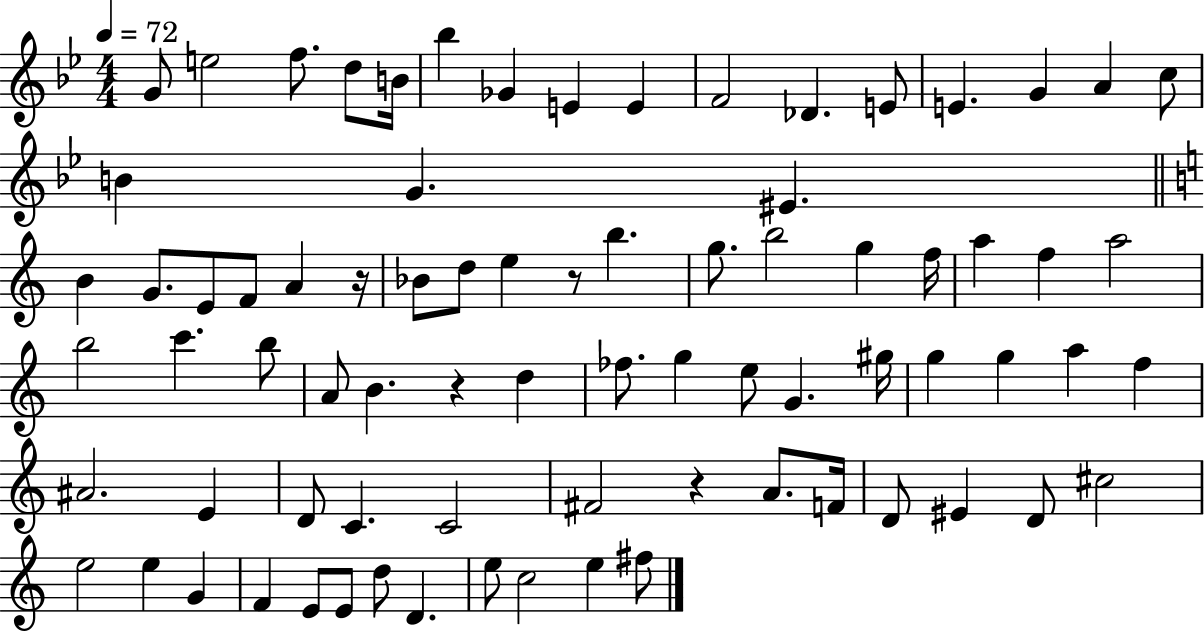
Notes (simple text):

G4/e E5/h F5/e. D5/e B4/s Bb5/q Gb4/q E4/q E4/q F4/h Db4/q. E4/e E4/q. G4/q A4/q C5/e B4/q G4/q. E#4/q. B4/q G4/e. E4/e F4/e A4/q R/s Bb4/e D5/e E5/q R/e B5/q. G5/e. B5/h G5/q F5/s A5/q F5/q A5/h B5/h C6/q. B5/e A4/e B4/q. R/q D5/q Fb5/e. G5/q E5/e G4/q. G#5/s G5/q G5/q A5/q F5/q A#4/h. E4/q D4/e C4/q. C4/h F#4/h R/q A4/e. F4/s D4/e E#4/q D4/e C#5/h E5/h E5/q G4/q F4/q E4/e E4/e D5/e D4/q. E5/e C5/h E5/q F#5/e